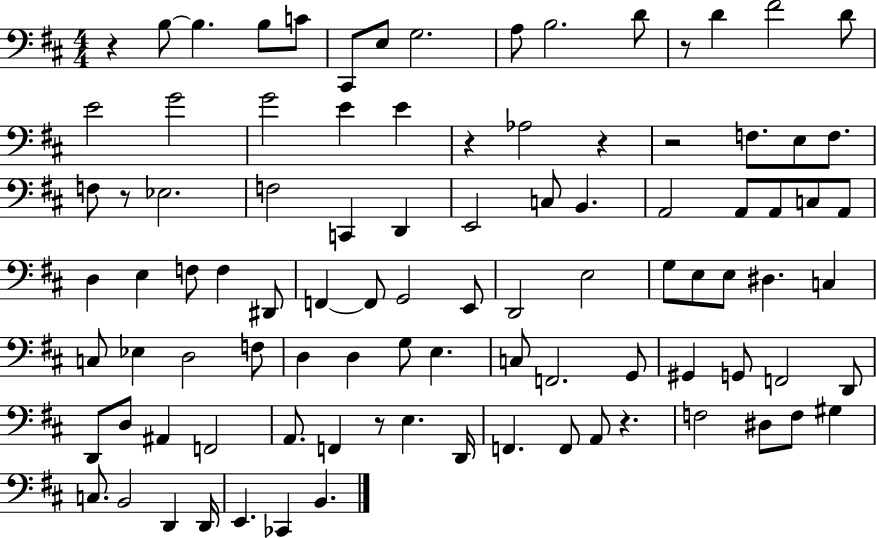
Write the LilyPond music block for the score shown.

{
  \clef bass
  \numericTimeSignature
  \time 4/4
  \key d \major
  r4 b8~ b4. b8 c'8 | cis,8 e8 g2. | a8 b2. d'8 | r8 d'4 fis'2 d'8 | \break e'2 g'2 | g'2 e'4 e'4 | r4 aes2 r4 | r2 f8. e8 f8. | \break f8 r8 ees2. | f2 c,4 d,4 | e,2 c8 b,4. | a,2 a,8 a,8 c8 a,8 | \break d4 e4 f8 f4 dis,8 | f,4~ f,8 g,2 e,8 | d,2 e2 | g8 e8 e8 dis4. c4 | \break c8 ees4 d2 f8 | d4 d4 g8 e4. | c8 f,2. g,8 | gis,4 g,8 f,2 d,8 | \break d,8 d8 ais,4 f,2 | a,8. f,4 r8 e4. d,16 | f,4. f,8 a,8 r4. | f2 dis8 f8 gis4 | \break c8. b,2 d,4 d,16 | e,4. ces,4 b,4. | \bar "|."
}